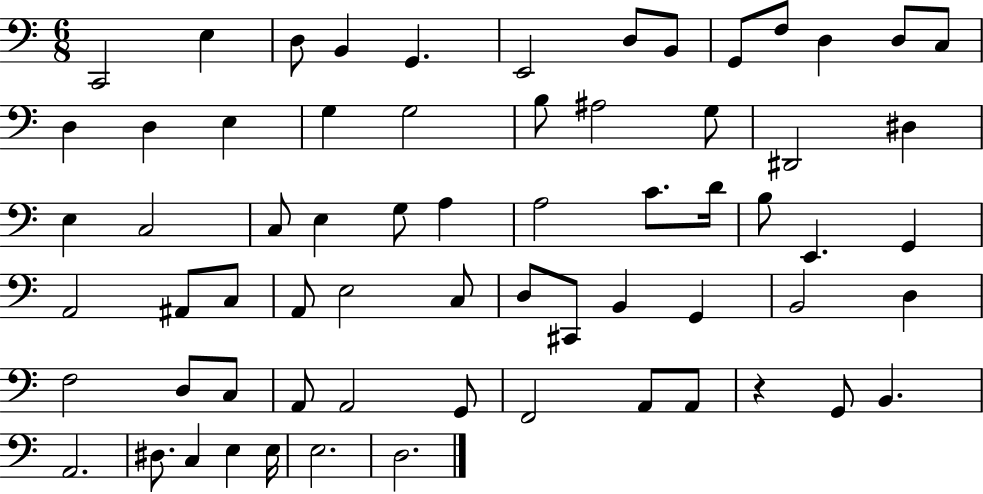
X:1
T:
M:6/8
L:1/8
K:C clef=bass
C,,4 E,2 | D, B,,2 G,,3 | E,,4 D, B,, | G,, F, D,2 D, C, |
D,2 D,2 E,2 | G,2 G,4 | B, ^A,4 G, | ^D,,4 ^D,2 |
E,2 C,4 | C, E,2 G, A,2 | A,4 C3/2 D/2 | B, E,,3 G,,2 |
A,,4 ^A,, C, | A,, E,4 C, | D, ^C,, B,,2 G,,2 | B,,4 D,2 |
F,4 D, C, | A,, A,,4 G,, | F,,4 A,, A,, | z2 G,, B,,3 |
A,,6 | ^D,3/2 C,2 E,2 E,/2 | E,6 | D,6 |]